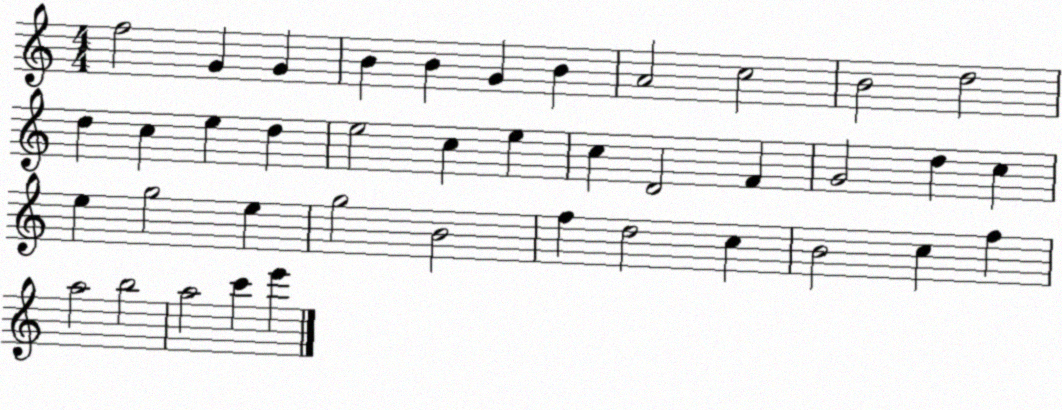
X:1
T:
M:4/4
L:1/8
K:C
f4 G2 G2 | B2 B2 G2 B2 | A4 c4 | B4 d4 |
d2 c2 e2 d2 | e4 c2 e2 | c2 D4 F2 | G4 d2 c2 |
e2 g4 e2 | g4 B4 | f2 d4 c2 | B4 c2 f2 |
a4 b4 | a4 c'2 e'2 |]